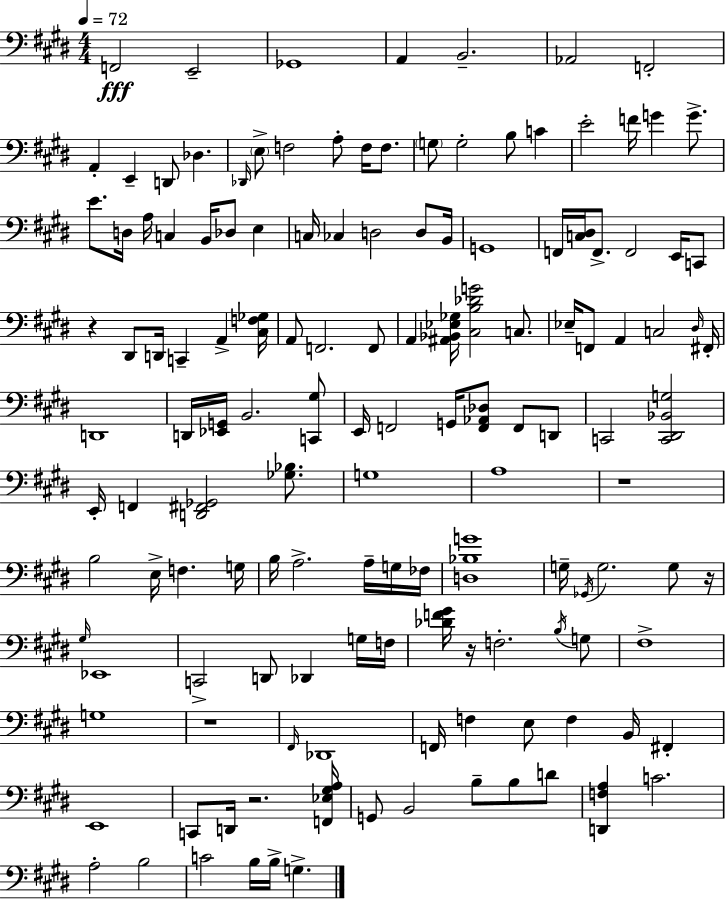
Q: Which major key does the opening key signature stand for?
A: E major